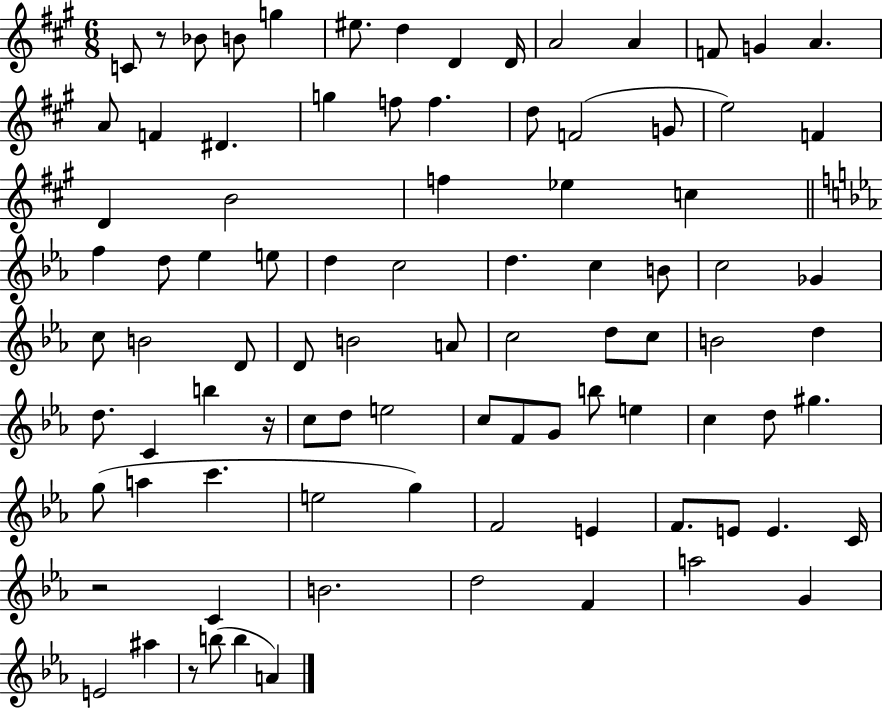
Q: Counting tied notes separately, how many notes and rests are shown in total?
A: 91